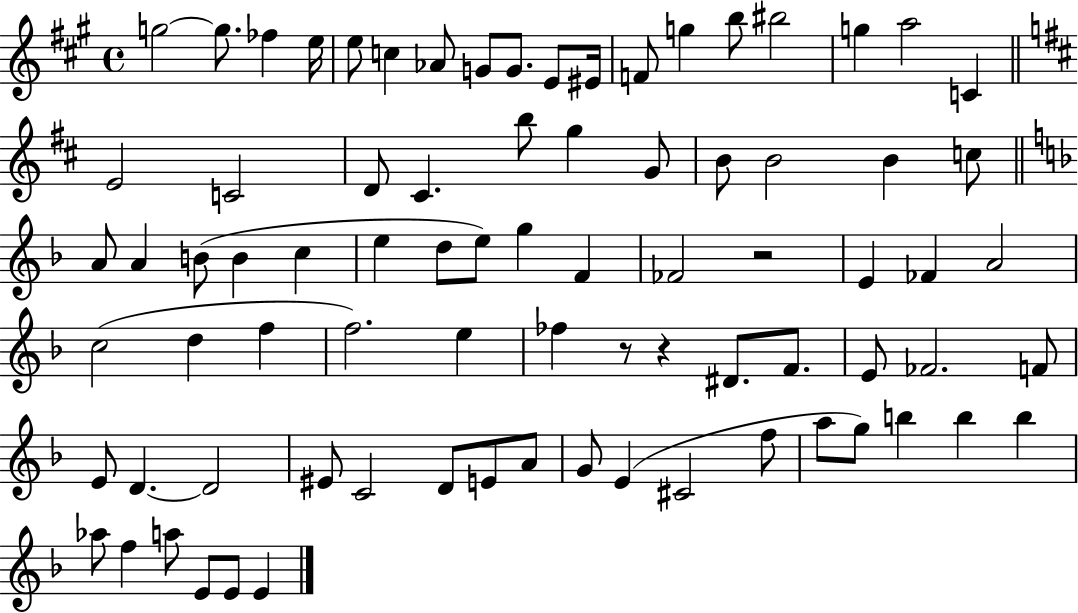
X:1
T:
M:C
L:1/8
K:A
=g4- =g3/2 _f2 e/2 | e =c2 _A =G =G3/2 E ^E/2 | =F =g2 b ^b4 | =g2 a4 =C2 ||
K:Bm
E4 =C4 | D C3 b g2 G | B B4 B2 =c ||
K:F
A A2 (=B =B2 c2 | e2 d e) g2 F2 | _F4 z4 | E2 _F2 A4 |
(c4 d2 f2 | f6) e2 | _f2 z z2 ^D3/2 =F3/2 | E _F6 =F |
E D3- D4 | ^E C4 D =E A | G (E2 ^C4 f | a g) =b2 =b2 =b2 |
_a f2 =a E E E2 |]